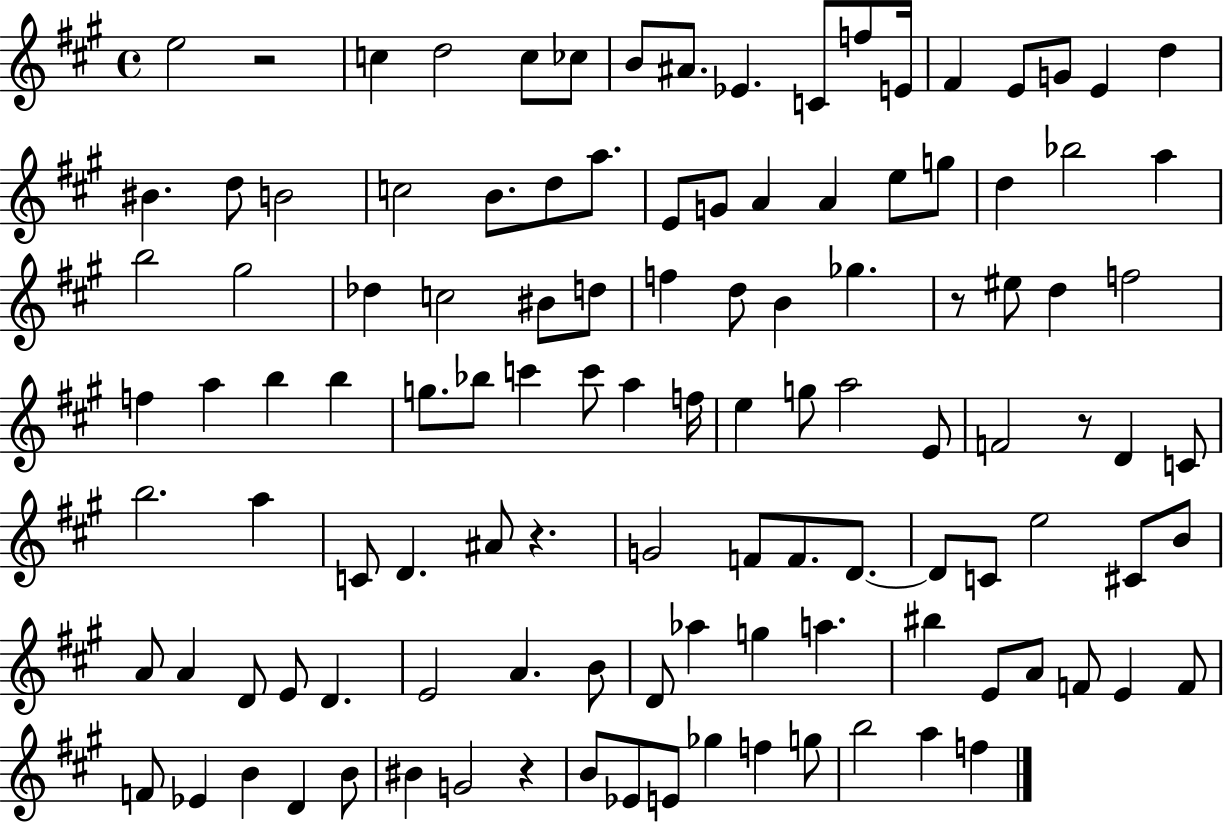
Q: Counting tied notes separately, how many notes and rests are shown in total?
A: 115